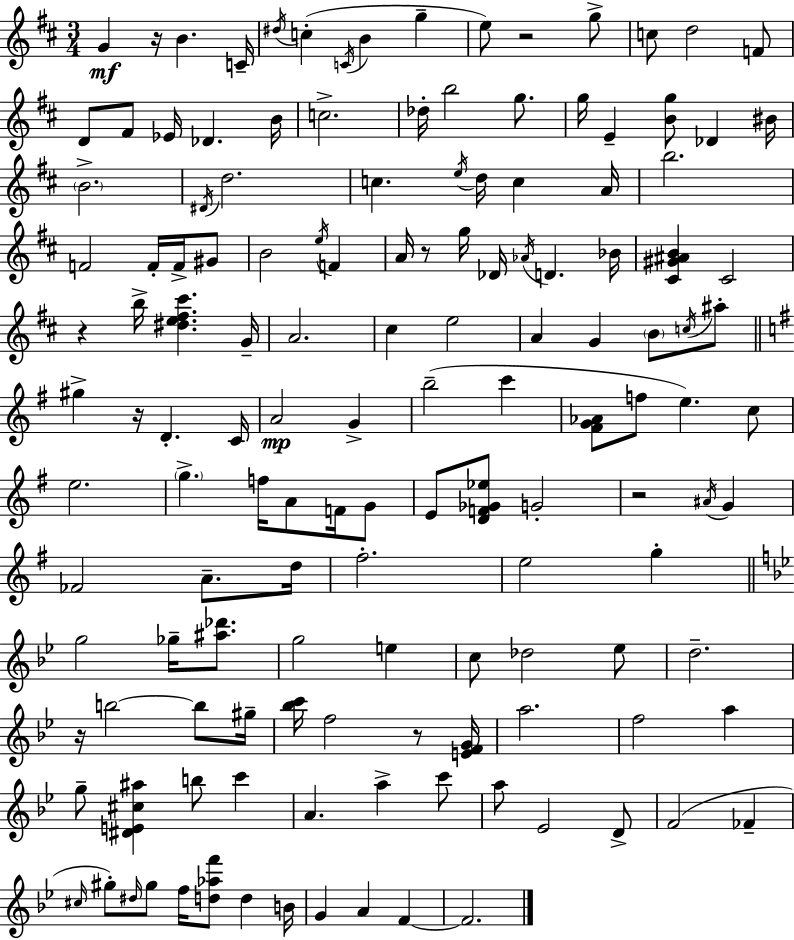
G4/q R/s B4/q. C4/s {D#5/s} C5/q {C4/s} B4/q G5/q E5/e R/h G5/e C5/e D5/h F4/e D4/e F#4/e Eb4/s Db4/q. B4/s C5/h. Db5/s B5/h G5/e. G5/s E4/q [B4,G5]/e Db4/q B#4/s B4/h. {D#4/s} D5/h. C5/q. {E5/s} D5/s C5/q A4/s B5/h. F4/h F4/s F4/s G#4/e B4/h {E5/s} F4/q A4/s R/e G5/s Db4/s {Ab4/s} D4/q. Bb4/s [C#4,G#4,A#4,B4]/q C#4/h R/q B5/s [D#5,E5,F#5,C#6]/q. G4/s A4/h. C#5/q E5/h A4/q G4/q B4/e {C5/s} A#5/e G#5/q R/s D4/q. C4/s A4/h G4/q B5/h C6/q [F#4,G4,Ab4]/e F5/e E5/q. C5/e E5/h. G5/q. F5/s A4/e F4/s G4/e E4/e [D4,F4,Gb4,Eb5]/e G4/h R/h {A#4/s} G4/q Fb4/h A4/e. D5/s F#5/h. E5/h G5/q G5/h Gb5/s [A#5,Db6]/e. G5/h E5/q C5/e Db5/h Eb5/e D5/h. R/s B5/h B5/e G#5/s [Bb5,C6]/s F5/h R/e [E4,F4,G4]/s A5/h. F5/h A5/q G5/e [D#4,E4,C#5,A#5]/q B5/e C6/q A4/q. A5/q C6/e A5/e Eb4/h D4/e F4/h Fb4/q {C#5/s} G#5/e {D#5/s} G#5/e F5/s [D5,Ab5,F6]/e D5/q B4/s G4/q A4/q F4/q F4/h.